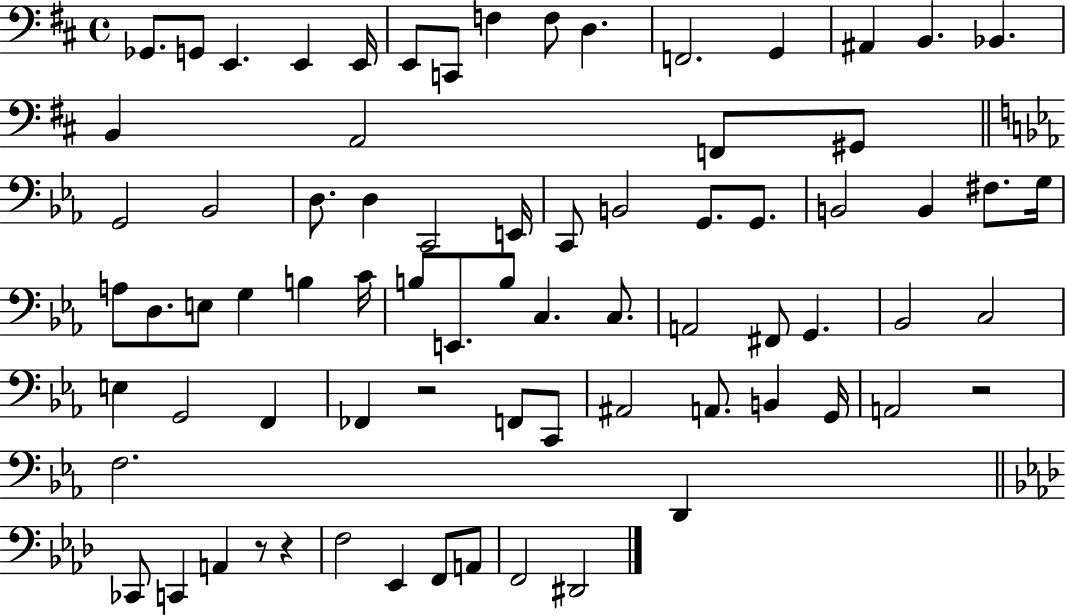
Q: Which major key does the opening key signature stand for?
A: D major